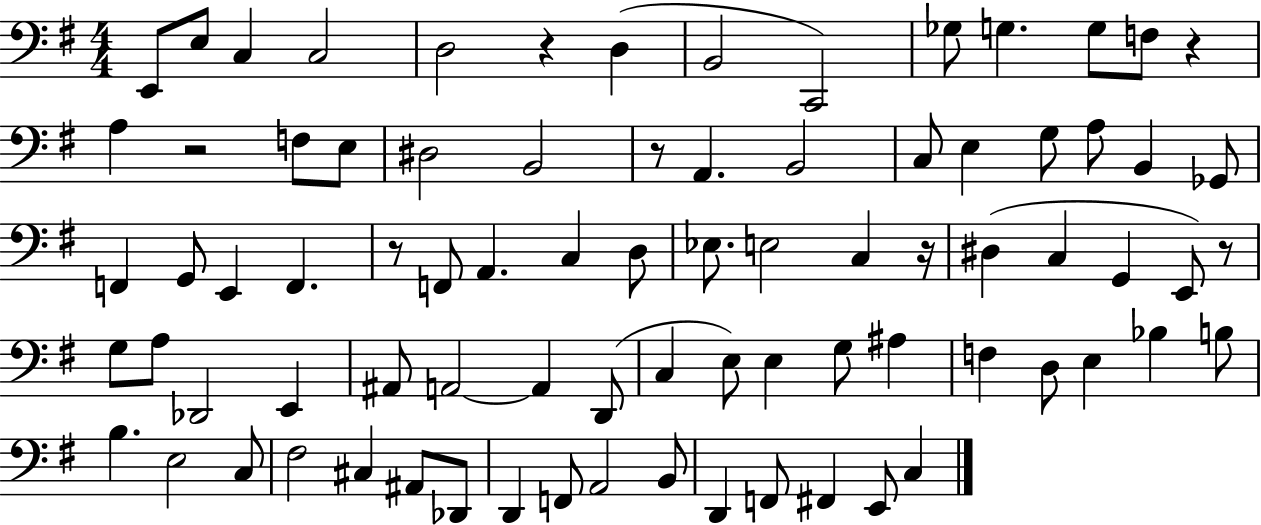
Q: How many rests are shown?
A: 7